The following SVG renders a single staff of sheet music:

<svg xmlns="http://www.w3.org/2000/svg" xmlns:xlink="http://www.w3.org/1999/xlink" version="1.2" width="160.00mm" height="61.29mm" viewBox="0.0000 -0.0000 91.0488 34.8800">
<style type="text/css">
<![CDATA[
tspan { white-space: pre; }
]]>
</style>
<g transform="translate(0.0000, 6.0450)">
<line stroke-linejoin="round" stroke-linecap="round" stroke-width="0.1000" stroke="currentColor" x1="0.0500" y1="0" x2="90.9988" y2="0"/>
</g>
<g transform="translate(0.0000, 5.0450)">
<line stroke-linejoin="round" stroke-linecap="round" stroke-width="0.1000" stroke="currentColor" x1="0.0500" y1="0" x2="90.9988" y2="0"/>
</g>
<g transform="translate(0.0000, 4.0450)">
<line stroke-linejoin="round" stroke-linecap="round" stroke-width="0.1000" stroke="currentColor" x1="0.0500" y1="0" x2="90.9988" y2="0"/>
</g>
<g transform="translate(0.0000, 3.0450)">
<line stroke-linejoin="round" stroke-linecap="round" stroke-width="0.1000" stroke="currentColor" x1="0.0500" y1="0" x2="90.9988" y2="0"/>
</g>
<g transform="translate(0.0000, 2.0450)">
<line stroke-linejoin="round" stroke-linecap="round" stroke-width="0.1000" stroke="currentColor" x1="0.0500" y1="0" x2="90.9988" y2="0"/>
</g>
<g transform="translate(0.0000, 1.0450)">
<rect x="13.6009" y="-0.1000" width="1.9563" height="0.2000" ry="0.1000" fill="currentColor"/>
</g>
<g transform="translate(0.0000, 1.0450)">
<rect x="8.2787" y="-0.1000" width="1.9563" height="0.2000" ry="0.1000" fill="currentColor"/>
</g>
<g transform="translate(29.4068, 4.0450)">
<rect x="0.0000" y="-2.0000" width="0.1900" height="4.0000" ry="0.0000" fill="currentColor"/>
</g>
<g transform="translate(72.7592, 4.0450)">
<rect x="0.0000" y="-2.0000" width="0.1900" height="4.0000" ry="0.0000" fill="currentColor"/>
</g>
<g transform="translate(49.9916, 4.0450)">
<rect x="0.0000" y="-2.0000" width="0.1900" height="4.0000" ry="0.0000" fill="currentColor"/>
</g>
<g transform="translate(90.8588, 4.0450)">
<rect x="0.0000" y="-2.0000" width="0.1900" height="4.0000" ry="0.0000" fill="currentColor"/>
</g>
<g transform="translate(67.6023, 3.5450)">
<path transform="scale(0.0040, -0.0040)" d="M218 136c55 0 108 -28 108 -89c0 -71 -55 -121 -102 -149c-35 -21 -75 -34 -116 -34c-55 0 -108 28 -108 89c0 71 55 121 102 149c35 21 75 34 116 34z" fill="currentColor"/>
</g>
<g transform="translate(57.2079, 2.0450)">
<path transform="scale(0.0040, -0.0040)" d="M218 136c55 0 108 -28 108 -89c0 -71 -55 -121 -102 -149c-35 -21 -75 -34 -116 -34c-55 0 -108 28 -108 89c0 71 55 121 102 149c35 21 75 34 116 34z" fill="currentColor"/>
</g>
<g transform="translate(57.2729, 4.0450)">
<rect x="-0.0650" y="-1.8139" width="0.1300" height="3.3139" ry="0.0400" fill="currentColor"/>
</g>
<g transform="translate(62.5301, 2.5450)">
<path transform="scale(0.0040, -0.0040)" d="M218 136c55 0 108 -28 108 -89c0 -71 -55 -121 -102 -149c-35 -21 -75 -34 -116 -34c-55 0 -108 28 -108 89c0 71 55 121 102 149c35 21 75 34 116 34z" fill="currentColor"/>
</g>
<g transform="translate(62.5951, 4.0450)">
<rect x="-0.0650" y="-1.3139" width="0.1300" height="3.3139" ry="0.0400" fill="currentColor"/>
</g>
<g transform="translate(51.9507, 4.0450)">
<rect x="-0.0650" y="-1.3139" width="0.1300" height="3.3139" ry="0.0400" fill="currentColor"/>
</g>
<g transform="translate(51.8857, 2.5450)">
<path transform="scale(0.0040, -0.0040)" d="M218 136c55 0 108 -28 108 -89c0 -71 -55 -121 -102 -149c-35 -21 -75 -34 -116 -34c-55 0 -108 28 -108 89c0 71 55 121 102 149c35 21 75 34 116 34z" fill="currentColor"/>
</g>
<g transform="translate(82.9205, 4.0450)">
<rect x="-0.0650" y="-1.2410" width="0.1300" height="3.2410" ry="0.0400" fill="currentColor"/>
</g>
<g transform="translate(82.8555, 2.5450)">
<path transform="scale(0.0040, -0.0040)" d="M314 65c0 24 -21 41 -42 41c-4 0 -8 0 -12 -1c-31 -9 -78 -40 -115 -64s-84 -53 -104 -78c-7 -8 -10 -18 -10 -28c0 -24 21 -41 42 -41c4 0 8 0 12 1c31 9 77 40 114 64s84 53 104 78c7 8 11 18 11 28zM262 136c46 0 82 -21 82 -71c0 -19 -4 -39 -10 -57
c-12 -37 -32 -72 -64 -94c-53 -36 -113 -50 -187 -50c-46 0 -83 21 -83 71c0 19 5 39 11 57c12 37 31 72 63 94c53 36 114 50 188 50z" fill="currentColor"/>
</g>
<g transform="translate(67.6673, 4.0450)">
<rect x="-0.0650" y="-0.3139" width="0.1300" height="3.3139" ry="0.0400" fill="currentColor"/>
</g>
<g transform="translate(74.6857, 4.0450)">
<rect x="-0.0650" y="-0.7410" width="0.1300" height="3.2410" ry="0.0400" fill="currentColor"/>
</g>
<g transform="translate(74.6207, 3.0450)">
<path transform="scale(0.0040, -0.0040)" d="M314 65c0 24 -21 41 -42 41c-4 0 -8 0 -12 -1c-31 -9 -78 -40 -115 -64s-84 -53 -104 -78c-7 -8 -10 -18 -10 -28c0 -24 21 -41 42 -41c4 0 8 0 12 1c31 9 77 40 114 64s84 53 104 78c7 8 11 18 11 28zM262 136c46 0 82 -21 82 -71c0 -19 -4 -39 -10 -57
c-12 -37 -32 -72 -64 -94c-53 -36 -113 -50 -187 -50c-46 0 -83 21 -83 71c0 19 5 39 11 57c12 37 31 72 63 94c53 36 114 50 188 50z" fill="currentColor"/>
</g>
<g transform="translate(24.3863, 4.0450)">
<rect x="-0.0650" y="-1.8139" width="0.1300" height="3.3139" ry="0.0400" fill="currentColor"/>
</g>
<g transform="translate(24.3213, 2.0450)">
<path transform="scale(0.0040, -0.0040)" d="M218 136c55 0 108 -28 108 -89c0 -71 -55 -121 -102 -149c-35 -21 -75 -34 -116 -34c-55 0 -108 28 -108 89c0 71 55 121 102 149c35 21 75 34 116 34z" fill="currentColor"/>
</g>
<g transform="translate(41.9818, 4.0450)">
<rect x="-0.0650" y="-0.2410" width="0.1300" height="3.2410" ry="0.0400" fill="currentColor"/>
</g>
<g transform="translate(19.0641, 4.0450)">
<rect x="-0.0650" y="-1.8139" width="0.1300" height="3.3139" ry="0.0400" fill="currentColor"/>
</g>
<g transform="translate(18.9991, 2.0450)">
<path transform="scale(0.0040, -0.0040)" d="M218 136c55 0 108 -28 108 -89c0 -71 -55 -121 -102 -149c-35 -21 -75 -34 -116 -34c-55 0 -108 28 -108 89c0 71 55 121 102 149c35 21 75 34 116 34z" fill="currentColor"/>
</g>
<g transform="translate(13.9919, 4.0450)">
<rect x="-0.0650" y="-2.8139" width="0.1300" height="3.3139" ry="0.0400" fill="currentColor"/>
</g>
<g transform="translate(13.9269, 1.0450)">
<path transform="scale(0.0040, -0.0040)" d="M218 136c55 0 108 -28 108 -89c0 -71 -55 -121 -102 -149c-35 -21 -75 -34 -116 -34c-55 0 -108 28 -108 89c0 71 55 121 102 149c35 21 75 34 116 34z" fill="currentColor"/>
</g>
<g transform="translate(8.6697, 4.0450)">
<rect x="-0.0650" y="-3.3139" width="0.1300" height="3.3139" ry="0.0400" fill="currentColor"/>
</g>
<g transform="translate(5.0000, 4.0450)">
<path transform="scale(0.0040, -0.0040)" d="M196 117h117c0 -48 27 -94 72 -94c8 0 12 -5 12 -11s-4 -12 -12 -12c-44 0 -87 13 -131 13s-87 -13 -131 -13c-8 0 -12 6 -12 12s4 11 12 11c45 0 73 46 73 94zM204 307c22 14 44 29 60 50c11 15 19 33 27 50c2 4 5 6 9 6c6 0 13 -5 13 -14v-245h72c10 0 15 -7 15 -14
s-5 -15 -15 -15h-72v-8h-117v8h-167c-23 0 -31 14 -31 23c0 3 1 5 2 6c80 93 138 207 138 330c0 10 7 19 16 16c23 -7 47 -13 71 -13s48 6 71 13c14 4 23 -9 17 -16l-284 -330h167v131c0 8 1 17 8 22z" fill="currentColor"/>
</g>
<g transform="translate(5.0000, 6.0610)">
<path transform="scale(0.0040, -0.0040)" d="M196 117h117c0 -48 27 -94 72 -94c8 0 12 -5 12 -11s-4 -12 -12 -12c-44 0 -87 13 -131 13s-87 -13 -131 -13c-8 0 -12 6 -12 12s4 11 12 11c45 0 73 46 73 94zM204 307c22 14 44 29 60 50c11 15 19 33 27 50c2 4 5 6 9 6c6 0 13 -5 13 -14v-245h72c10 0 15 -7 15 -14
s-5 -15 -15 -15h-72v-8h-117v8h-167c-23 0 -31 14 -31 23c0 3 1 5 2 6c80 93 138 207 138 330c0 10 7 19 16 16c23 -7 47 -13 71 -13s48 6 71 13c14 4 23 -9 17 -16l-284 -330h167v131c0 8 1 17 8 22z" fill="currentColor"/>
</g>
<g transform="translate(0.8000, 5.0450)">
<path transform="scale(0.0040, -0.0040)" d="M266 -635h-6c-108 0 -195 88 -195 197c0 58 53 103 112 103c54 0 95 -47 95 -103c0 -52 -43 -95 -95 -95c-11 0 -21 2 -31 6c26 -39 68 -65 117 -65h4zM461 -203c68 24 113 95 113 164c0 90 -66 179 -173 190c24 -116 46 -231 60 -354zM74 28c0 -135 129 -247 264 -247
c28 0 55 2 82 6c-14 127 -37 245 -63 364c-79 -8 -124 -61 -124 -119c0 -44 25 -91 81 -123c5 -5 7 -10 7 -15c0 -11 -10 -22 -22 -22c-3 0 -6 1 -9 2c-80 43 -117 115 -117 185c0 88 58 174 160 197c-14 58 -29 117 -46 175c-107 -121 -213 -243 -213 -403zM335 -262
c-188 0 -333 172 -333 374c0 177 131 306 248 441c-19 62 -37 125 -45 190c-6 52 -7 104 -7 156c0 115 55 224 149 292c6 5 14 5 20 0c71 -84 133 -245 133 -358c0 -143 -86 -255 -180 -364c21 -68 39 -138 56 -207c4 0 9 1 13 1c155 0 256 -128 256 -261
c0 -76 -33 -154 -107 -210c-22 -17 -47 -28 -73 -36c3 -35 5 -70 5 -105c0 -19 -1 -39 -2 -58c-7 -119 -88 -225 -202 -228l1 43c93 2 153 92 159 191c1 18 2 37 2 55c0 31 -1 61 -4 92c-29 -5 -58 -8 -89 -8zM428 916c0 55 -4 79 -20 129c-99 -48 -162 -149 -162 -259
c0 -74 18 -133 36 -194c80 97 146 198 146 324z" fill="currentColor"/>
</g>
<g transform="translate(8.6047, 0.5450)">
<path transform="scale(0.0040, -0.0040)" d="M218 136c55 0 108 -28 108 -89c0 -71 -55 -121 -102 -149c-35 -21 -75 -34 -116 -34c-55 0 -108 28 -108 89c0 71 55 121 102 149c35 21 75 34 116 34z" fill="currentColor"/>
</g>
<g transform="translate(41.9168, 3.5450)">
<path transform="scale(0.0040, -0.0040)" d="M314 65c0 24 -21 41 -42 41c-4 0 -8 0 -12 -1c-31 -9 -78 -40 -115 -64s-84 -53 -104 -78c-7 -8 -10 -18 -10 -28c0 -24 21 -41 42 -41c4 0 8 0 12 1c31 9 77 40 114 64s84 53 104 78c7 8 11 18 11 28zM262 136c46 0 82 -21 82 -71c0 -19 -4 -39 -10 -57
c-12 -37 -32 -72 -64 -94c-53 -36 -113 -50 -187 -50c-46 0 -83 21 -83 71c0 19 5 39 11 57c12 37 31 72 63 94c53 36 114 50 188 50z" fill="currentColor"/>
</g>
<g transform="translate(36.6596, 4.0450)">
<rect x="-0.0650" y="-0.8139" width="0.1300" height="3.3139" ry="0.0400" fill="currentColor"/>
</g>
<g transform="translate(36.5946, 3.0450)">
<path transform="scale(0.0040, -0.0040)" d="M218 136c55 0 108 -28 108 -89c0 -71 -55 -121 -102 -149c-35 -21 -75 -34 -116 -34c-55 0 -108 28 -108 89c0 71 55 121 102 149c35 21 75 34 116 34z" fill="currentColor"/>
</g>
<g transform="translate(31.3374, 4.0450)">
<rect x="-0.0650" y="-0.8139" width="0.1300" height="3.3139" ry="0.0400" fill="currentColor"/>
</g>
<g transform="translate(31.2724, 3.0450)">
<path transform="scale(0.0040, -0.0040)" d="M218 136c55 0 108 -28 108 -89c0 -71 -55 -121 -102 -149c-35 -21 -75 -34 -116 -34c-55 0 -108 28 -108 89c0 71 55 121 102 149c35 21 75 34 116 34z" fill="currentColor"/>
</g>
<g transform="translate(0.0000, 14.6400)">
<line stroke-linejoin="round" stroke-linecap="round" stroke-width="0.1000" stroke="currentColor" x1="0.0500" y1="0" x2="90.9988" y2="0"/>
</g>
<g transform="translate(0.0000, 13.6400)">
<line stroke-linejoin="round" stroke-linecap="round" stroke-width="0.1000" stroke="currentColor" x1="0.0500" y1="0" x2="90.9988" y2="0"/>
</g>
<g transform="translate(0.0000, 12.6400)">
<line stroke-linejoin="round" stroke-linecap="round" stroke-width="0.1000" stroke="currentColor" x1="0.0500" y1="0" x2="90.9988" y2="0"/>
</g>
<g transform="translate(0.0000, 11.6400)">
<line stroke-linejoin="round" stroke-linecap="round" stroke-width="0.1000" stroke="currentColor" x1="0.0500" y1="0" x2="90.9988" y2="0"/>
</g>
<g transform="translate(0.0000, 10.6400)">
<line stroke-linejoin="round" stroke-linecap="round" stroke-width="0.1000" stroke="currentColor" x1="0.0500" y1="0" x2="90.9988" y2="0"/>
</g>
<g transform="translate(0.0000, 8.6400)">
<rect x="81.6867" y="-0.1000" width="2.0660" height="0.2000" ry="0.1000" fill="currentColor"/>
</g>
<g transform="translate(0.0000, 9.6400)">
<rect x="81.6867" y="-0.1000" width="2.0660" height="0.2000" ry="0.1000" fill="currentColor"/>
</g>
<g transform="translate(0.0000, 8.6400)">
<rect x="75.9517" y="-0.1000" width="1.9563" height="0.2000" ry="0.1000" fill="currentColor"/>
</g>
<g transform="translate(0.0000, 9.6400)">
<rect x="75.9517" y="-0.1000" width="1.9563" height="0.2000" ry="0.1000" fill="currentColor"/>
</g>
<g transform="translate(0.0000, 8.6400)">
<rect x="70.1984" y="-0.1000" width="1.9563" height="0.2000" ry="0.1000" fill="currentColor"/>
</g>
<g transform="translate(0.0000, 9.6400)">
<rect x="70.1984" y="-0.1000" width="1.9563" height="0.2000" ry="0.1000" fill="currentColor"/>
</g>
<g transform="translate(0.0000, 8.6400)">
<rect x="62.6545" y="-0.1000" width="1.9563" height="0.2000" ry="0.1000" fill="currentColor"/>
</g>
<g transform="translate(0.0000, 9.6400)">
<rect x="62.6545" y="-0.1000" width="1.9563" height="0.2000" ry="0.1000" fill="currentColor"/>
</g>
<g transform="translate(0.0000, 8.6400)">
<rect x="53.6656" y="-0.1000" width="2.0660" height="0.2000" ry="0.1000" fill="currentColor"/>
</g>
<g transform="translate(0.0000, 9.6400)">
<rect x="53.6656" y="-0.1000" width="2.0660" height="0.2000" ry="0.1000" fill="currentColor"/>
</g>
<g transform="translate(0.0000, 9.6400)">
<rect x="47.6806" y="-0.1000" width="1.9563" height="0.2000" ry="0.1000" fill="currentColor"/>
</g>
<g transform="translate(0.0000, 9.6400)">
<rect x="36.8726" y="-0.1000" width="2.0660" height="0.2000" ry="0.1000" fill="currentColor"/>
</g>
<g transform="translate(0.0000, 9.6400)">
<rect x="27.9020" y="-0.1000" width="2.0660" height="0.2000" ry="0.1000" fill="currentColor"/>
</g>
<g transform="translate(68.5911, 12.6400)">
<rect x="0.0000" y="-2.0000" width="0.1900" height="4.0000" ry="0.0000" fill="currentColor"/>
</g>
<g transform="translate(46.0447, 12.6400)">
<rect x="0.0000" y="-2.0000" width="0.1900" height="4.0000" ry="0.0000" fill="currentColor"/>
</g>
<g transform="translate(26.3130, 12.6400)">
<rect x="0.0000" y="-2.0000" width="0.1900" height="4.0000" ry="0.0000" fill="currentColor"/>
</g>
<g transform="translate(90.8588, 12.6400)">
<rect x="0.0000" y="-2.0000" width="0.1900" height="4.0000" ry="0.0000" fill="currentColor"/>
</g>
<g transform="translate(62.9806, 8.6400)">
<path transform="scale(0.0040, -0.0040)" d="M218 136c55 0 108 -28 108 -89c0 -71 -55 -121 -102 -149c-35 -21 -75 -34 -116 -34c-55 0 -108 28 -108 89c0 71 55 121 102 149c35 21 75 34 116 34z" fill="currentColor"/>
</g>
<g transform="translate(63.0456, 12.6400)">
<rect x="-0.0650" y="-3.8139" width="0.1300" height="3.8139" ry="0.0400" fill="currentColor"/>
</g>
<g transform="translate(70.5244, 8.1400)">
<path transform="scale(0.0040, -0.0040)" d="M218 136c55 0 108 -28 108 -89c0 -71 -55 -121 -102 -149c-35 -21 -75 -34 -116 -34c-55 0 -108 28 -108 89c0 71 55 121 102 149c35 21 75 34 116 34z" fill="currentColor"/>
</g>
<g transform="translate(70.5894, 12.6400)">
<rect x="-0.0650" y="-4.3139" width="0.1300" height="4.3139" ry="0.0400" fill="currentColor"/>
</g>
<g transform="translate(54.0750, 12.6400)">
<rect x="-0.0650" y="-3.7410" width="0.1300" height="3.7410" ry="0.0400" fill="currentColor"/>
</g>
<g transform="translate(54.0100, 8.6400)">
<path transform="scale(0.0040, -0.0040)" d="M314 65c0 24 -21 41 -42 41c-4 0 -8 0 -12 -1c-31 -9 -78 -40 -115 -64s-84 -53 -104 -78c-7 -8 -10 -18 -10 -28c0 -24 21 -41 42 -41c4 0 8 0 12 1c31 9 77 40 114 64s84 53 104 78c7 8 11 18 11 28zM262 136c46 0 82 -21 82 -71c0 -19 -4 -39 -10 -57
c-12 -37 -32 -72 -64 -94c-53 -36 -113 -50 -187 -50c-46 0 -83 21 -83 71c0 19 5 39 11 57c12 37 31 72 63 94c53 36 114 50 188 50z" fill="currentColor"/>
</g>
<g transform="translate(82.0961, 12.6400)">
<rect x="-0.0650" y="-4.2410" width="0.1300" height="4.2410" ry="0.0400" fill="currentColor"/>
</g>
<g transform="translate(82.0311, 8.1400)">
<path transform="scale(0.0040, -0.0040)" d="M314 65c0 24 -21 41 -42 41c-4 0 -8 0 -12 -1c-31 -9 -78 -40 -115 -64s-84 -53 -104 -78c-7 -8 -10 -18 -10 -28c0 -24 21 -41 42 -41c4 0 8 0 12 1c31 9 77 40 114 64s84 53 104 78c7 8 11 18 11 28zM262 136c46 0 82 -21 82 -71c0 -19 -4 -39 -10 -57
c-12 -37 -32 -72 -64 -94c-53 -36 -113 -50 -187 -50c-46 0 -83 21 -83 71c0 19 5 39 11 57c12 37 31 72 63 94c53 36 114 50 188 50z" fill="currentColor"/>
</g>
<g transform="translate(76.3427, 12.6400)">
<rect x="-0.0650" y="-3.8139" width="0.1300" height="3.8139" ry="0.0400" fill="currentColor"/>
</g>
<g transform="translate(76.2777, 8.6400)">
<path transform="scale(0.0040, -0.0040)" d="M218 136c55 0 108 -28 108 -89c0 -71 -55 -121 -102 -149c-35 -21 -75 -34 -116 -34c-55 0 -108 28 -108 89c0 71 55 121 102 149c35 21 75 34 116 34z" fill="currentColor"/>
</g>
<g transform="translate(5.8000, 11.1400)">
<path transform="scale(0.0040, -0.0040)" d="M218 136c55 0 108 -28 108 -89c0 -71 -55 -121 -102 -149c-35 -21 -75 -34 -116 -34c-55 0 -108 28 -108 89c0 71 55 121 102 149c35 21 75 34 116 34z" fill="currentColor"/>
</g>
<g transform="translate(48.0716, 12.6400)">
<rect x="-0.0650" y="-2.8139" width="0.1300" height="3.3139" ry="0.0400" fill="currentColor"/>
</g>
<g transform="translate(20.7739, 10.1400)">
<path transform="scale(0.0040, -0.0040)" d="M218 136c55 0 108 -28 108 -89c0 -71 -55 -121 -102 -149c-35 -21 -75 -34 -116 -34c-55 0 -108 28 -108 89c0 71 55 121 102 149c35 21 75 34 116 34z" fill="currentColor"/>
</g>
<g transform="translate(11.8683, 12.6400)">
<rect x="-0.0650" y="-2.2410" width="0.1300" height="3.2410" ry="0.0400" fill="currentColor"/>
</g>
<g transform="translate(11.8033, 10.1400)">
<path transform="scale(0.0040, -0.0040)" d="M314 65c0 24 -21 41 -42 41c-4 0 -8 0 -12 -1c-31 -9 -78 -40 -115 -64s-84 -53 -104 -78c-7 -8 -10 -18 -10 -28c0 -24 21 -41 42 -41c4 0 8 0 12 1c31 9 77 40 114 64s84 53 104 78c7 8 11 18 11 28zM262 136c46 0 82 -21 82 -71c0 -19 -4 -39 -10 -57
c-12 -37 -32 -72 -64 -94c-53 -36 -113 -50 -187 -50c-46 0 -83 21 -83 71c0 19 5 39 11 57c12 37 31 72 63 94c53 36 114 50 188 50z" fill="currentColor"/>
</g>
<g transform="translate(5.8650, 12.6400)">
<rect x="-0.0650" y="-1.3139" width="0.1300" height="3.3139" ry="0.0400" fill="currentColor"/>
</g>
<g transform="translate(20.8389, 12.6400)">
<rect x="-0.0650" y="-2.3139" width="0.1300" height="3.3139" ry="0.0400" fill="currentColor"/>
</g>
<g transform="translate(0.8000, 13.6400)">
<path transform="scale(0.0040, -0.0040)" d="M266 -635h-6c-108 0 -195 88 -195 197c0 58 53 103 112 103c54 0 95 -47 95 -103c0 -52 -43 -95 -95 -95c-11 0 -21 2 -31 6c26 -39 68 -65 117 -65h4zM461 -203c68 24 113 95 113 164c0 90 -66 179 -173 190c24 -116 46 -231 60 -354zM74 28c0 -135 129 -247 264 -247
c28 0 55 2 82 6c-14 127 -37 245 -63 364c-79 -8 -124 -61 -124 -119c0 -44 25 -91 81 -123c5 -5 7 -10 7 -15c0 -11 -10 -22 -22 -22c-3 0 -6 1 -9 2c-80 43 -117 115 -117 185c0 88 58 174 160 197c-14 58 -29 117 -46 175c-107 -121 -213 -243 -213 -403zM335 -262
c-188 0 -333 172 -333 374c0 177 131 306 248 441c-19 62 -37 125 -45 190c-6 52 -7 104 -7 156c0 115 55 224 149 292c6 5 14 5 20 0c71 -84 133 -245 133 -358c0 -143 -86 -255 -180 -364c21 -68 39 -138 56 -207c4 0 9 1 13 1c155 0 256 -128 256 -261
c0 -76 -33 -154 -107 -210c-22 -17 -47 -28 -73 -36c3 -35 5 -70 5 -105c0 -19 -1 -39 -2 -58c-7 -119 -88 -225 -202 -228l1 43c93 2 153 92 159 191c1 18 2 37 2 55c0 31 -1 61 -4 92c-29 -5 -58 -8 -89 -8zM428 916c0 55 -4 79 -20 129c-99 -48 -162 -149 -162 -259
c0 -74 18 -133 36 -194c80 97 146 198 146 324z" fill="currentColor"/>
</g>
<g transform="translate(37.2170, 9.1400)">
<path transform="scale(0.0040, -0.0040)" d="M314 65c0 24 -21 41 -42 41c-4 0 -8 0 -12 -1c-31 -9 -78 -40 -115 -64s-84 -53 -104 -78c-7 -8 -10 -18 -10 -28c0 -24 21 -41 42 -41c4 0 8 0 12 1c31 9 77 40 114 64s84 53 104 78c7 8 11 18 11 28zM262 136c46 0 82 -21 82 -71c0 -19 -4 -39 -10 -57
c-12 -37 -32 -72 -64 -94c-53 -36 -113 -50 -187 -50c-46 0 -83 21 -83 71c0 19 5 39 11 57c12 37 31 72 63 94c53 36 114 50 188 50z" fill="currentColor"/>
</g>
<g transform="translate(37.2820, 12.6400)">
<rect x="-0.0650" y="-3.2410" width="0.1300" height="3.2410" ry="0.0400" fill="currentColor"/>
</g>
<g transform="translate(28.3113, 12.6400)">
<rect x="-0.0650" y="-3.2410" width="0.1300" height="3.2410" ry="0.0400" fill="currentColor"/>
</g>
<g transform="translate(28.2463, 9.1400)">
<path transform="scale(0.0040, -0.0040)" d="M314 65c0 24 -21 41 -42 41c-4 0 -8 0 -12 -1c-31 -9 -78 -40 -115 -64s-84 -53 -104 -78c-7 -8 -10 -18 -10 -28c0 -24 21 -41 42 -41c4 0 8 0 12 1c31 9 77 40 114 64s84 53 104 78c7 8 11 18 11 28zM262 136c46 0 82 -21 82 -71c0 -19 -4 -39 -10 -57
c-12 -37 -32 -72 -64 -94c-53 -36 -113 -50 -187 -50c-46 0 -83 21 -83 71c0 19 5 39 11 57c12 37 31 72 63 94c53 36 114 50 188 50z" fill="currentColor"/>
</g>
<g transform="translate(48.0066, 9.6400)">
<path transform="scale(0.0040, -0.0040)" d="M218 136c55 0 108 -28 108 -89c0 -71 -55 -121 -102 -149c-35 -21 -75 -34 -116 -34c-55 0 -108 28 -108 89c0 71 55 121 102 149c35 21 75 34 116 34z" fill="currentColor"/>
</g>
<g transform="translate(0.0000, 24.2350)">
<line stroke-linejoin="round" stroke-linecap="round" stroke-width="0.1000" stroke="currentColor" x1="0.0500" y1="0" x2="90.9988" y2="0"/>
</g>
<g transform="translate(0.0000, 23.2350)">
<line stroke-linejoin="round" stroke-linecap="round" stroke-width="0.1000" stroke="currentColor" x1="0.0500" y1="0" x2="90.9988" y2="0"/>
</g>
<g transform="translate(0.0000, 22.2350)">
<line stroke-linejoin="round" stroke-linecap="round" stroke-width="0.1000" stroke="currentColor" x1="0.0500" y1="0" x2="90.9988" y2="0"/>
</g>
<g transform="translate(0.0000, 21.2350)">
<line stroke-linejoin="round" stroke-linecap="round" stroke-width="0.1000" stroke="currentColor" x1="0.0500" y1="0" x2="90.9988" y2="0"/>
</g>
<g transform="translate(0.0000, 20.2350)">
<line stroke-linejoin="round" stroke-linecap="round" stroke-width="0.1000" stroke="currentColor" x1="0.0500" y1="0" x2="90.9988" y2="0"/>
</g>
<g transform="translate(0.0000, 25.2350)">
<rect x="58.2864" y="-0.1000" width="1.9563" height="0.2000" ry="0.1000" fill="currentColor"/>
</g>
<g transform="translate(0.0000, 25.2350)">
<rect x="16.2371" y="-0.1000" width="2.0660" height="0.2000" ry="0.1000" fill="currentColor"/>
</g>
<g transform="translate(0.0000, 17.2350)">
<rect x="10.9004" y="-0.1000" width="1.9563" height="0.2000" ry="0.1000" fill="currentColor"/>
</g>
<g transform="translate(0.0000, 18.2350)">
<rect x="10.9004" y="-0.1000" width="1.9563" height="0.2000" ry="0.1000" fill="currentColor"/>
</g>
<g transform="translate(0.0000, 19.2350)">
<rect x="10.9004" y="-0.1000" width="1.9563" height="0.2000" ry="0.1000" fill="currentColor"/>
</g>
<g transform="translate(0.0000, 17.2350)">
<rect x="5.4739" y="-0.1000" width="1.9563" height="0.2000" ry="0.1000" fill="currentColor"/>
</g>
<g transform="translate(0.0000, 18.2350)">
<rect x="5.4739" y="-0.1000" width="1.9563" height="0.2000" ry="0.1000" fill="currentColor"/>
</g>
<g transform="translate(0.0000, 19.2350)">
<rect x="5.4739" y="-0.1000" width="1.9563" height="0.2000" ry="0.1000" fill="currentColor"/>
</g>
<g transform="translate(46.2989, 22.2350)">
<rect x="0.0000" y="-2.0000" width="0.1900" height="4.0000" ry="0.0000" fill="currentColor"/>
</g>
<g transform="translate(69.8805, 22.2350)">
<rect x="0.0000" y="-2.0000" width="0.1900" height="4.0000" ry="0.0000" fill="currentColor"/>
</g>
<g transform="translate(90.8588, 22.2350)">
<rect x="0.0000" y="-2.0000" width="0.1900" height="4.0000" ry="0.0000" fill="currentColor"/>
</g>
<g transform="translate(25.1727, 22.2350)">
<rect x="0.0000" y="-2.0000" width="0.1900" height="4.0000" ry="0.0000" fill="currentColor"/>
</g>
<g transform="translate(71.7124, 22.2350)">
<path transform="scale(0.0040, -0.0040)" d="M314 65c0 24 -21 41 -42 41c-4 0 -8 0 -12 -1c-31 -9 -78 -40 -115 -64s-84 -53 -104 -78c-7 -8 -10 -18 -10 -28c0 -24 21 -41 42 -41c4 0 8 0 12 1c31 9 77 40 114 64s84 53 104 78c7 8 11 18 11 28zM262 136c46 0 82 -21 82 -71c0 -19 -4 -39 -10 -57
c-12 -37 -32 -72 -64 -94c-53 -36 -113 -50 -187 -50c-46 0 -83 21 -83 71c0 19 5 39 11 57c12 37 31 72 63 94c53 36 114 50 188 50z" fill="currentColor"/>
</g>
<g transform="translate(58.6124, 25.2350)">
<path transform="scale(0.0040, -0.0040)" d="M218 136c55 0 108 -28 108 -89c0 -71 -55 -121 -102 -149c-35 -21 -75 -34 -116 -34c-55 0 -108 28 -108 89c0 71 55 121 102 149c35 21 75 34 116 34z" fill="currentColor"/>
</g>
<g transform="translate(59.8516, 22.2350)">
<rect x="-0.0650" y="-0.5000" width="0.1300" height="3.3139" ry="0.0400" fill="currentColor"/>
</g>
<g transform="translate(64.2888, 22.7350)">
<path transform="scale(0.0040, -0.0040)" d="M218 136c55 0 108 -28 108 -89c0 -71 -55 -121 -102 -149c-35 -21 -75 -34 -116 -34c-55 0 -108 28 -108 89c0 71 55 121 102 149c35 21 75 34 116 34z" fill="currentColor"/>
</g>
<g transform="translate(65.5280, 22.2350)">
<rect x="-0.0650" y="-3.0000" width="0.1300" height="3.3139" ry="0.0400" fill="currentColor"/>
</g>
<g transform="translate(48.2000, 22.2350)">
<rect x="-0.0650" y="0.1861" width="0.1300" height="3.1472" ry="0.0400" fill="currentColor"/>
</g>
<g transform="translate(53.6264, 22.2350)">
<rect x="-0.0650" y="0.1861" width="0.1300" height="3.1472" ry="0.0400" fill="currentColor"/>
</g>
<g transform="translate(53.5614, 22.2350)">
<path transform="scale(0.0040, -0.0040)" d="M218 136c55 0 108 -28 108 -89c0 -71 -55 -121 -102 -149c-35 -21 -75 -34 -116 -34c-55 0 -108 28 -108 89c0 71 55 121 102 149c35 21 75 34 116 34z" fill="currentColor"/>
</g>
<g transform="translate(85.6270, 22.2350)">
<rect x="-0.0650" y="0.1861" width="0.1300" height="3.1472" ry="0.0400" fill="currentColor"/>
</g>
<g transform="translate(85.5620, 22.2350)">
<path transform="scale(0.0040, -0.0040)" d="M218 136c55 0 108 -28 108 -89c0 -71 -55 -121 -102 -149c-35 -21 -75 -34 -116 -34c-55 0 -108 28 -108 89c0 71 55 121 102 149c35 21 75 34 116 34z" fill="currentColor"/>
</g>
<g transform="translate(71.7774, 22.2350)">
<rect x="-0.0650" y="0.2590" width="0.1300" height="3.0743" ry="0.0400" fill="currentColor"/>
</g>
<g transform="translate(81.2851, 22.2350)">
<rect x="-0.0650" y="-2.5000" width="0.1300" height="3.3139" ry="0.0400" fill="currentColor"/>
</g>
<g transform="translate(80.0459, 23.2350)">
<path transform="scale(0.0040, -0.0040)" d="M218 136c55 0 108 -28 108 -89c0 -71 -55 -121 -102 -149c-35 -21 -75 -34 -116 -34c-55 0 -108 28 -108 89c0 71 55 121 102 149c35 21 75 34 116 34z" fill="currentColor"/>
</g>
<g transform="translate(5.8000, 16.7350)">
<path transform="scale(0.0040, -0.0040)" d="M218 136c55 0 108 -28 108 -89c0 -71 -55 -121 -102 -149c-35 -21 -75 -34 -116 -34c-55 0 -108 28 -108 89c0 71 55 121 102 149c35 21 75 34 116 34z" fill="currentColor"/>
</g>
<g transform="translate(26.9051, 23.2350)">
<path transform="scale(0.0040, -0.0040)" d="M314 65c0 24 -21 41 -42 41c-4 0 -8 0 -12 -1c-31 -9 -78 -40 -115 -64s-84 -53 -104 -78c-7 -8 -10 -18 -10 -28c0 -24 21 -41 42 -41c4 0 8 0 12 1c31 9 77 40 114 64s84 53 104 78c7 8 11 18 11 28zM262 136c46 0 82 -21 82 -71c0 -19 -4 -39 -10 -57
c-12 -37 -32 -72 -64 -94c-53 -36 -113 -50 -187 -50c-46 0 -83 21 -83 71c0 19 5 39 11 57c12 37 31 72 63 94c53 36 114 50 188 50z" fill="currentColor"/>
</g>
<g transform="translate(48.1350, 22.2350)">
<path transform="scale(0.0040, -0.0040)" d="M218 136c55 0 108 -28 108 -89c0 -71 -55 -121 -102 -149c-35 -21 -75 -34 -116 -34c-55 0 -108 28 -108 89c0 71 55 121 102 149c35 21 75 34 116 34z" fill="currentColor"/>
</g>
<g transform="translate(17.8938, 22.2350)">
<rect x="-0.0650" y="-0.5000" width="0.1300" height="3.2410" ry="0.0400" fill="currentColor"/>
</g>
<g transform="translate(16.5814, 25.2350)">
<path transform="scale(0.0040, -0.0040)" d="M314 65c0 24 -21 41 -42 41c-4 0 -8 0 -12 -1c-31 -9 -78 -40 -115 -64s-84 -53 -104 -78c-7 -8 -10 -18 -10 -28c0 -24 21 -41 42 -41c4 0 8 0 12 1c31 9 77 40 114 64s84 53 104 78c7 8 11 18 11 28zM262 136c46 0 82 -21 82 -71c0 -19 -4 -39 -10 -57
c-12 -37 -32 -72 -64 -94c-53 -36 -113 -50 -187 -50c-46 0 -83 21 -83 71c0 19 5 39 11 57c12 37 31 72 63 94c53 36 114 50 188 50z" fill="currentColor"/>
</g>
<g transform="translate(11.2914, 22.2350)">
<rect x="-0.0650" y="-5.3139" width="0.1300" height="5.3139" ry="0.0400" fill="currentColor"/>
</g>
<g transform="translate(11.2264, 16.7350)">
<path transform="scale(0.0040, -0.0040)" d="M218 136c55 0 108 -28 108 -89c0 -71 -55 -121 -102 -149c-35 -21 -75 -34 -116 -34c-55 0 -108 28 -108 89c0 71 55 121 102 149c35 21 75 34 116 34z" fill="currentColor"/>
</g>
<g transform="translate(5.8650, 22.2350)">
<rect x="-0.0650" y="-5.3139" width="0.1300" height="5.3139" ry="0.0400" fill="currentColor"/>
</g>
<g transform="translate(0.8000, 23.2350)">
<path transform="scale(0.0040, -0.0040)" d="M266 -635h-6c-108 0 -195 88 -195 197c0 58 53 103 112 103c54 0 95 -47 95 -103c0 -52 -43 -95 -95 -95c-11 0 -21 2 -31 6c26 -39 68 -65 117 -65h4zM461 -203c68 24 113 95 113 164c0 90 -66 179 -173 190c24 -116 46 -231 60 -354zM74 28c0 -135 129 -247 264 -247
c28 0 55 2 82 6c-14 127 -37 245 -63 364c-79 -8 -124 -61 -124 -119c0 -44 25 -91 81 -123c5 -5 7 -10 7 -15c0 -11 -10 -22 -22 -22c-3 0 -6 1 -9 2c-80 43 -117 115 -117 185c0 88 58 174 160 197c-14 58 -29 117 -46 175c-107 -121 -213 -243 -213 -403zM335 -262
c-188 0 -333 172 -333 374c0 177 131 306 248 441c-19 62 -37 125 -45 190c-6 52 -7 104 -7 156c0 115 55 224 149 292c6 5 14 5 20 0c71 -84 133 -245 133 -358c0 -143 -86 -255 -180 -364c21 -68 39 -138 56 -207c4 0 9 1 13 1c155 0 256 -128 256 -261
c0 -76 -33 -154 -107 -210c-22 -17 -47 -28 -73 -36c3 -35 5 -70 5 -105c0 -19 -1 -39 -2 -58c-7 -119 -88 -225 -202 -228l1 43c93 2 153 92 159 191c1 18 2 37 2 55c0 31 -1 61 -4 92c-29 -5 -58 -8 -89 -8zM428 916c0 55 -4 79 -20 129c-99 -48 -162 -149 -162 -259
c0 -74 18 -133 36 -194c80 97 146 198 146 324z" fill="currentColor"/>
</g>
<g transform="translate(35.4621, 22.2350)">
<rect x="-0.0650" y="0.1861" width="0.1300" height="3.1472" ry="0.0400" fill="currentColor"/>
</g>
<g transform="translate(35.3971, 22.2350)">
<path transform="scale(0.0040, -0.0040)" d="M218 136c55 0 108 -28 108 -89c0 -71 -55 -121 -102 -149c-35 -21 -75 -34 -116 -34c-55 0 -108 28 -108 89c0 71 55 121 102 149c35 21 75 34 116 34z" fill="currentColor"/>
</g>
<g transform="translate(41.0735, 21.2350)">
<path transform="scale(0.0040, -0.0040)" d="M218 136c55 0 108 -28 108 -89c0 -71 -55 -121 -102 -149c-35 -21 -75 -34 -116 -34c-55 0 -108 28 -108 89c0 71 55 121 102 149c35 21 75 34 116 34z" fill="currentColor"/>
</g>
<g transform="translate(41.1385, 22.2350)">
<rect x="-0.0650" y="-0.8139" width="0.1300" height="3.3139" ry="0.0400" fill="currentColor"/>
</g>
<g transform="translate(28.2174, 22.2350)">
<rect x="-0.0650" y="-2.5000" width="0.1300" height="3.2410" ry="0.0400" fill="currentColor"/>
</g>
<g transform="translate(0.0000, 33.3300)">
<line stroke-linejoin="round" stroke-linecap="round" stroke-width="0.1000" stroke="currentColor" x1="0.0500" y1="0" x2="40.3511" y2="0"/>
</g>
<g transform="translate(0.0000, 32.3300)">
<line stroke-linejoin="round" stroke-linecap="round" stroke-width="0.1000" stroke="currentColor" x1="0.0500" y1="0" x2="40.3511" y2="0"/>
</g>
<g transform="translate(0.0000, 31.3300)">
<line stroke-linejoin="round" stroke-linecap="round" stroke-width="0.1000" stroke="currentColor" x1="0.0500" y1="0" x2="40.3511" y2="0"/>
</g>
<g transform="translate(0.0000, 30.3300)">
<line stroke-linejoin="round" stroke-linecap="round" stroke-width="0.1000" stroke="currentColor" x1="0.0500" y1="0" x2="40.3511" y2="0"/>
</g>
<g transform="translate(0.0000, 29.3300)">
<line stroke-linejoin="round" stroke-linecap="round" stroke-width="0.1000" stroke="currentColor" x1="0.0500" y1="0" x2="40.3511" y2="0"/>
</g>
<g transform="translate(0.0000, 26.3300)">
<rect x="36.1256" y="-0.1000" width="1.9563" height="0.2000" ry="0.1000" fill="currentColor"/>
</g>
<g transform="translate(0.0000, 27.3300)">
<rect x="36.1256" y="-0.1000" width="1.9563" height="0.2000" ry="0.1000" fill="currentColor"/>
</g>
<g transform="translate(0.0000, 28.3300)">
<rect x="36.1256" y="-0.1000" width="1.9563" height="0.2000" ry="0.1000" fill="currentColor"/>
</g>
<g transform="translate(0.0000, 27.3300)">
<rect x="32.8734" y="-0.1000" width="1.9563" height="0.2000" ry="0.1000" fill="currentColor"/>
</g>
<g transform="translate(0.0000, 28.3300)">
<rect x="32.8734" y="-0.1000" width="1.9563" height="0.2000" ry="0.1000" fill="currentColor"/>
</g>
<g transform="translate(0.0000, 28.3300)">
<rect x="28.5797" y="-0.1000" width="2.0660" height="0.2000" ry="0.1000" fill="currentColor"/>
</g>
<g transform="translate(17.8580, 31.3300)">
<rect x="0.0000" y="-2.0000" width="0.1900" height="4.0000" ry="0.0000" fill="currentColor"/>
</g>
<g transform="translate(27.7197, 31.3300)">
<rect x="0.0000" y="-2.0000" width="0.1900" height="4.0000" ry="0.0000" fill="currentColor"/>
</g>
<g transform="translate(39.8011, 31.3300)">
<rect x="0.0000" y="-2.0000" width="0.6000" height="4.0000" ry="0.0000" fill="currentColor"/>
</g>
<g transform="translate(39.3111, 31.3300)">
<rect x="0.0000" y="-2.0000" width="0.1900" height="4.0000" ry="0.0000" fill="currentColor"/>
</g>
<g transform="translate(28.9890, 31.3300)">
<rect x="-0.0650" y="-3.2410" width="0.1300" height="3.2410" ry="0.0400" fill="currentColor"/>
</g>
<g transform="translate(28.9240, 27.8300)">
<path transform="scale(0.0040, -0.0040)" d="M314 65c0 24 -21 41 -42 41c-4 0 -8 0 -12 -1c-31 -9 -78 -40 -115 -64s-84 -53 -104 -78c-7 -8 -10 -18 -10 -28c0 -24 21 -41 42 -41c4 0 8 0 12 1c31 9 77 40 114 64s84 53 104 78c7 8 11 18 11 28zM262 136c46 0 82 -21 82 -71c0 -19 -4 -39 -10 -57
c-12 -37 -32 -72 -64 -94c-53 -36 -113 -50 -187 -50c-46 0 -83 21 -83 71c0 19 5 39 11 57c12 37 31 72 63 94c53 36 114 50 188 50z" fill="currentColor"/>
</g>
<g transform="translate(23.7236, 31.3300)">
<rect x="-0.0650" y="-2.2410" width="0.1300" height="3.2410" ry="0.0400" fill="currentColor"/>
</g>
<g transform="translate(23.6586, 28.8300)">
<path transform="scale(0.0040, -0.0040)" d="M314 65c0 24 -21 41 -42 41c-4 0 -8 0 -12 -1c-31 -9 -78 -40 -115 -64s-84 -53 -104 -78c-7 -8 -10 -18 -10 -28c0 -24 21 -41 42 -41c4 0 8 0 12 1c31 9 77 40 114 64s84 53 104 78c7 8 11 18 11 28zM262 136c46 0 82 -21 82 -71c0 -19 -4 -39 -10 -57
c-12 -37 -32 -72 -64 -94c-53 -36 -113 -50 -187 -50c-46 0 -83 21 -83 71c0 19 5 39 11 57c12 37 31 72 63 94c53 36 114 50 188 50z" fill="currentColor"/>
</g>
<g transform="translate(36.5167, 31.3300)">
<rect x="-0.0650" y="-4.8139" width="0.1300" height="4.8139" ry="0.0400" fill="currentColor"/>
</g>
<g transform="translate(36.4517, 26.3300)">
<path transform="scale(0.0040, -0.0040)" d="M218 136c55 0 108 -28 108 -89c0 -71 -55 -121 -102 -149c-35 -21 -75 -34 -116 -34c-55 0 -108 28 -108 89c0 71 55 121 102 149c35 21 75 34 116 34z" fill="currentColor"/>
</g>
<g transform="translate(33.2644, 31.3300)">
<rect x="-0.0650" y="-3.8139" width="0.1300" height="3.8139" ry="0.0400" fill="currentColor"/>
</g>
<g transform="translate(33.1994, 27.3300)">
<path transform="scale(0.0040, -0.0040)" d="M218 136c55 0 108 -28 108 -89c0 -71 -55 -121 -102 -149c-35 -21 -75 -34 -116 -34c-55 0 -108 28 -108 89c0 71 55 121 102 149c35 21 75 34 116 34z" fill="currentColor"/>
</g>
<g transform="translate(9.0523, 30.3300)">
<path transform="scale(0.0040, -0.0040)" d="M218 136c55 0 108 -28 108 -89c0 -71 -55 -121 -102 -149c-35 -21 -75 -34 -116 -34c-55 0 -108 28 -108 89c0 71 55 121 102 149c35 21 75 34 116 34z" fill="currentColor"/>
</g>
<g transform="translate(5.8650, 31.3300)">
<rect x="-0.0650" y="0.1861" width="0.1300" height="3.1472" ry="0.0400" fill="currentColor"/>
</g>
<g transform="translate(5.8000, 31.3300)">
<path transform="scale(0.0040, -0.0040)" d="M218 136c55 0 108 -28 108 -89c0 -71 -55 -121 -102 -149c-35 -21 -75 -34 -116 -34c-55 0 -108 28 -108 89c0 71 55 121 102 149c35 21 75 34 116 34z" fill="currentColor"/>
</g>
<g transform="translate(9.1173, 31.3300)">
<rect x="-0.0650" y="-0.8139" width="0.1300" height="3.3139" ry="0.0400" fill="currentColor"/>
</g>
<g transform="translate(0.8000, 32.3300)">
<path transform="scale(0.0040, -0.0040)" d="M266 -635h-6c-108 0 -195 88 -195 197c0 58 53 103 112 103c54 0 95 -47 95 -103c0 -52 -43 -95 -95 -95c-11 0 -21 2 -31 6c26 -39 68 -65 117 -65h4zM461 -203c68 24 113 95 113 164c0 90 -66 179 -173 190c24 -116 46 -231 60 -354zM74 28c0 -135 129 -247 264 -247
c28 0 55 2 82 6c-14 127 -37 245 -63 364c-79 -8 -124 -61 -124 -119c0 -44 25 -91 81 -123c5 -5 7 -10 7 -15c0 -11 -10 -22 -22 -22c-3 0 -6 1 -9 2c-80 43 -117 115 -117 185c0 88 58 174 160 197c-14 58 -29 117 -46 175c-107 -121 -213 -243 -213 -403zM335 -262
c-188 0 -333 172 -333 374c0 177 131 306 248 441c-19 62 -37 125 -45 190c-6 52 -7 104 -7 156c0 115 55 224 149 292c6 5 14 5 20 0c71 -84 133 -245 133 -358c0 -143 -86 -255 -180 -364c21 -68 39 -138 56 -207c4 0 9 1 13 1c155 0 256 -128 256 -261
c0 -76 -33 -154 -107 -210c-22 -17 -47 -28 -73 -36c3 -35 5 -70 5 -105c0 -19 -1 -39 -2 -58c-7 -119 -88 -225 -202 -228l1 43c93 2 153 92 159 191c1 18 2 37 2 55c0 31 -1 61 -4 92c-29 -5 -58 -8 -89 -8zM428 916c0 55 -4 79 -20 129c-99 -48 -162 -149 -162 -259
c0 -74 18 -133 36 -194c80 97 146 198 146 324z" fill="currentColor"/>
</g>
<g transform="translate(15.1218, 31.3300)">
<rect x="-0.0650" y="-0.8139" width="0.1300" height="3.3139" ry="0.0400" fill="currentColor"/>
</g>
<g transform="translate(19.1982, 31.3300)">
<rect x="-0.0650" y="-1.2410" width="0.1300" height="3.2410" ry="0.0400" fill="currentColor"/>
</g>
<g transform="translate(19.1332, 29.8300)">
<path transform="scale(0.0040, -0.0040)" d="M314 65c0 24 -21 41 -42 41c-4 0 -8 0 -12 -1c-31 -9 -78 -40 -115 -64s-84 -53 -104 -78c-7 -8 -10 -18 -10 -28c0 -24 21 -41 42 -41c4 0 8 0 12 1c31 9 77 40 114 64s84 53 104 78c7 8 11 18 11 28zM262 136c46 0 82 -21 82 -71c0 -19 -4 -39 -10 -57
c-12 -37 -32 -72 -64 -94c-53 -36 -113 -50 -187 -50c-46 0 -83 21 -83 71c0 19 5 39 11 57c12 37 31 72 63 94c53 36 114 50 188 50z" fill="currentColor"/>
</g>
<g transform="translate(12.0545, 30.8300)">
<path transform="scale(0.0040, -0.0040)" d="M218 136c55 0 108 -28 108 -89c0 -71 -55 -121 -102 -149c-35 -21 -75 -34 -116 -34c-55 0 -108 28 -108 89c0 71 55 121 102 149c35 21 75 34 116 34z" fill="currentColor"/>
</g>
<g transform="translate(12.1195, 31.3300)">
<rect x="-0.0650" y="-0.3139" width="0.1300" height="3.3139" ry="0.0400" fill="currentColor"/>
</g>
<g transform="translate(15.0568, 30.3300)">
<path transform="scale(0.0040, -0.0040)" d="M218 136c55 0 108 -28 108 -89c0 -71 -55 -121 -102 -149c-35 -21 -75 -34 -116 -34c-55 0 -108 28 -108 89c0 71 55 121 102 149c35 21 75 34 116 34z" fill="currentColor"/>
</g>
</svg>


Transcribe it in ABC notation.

X:1
T:
M:4/4
L:1/8
K:C
b2 a2 f2 f2 | d2 d2 c4 | e2 f2 e2 c2 | d4 e4 |
e2 g4 g2 | b4 b4 | a2 c'4 c'2 | d'2 c'2 d'4 |
f'2 f'2 C4 | G4 B2 d2 | B2 B2 C2 A2 | B4 G2 B2 |
B2 d2 c2 d2 | e4 g4 | b4 c'2 e'2 |]